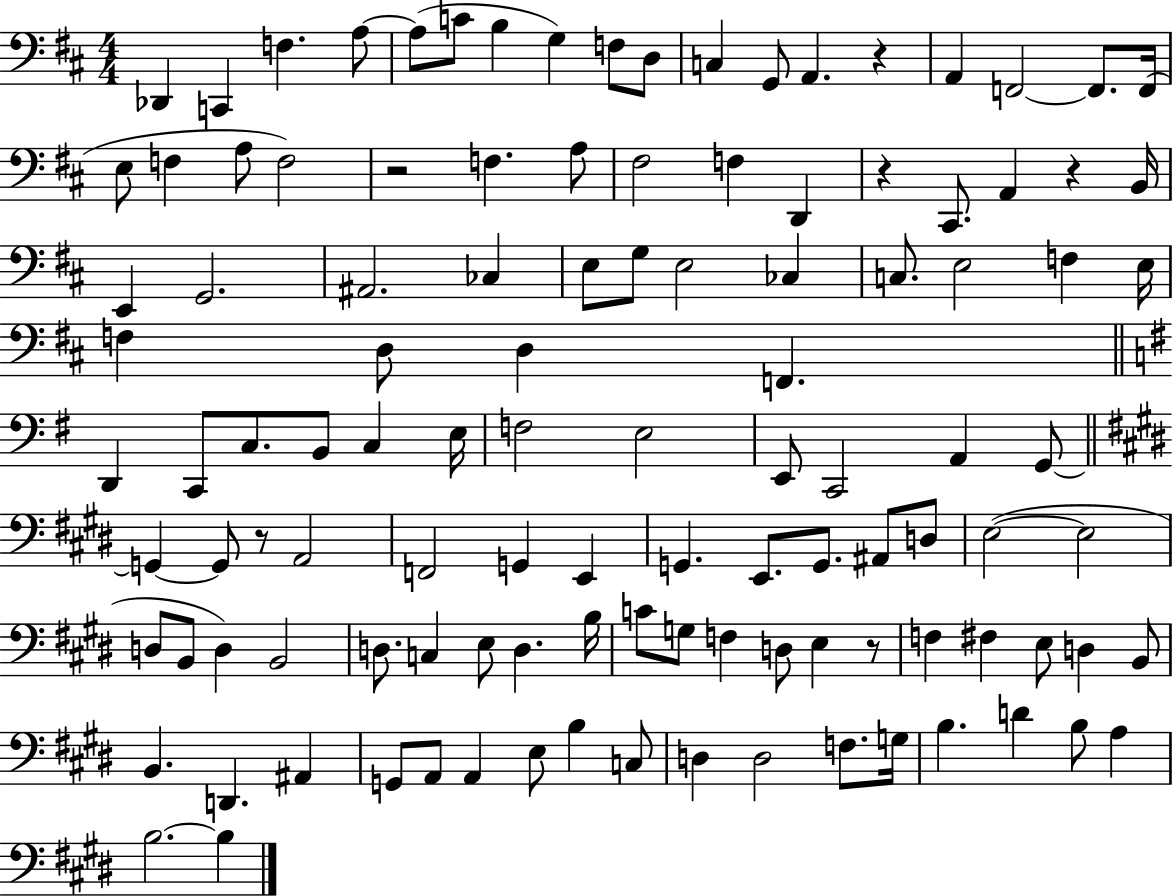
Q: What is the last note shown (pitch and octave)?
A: B3